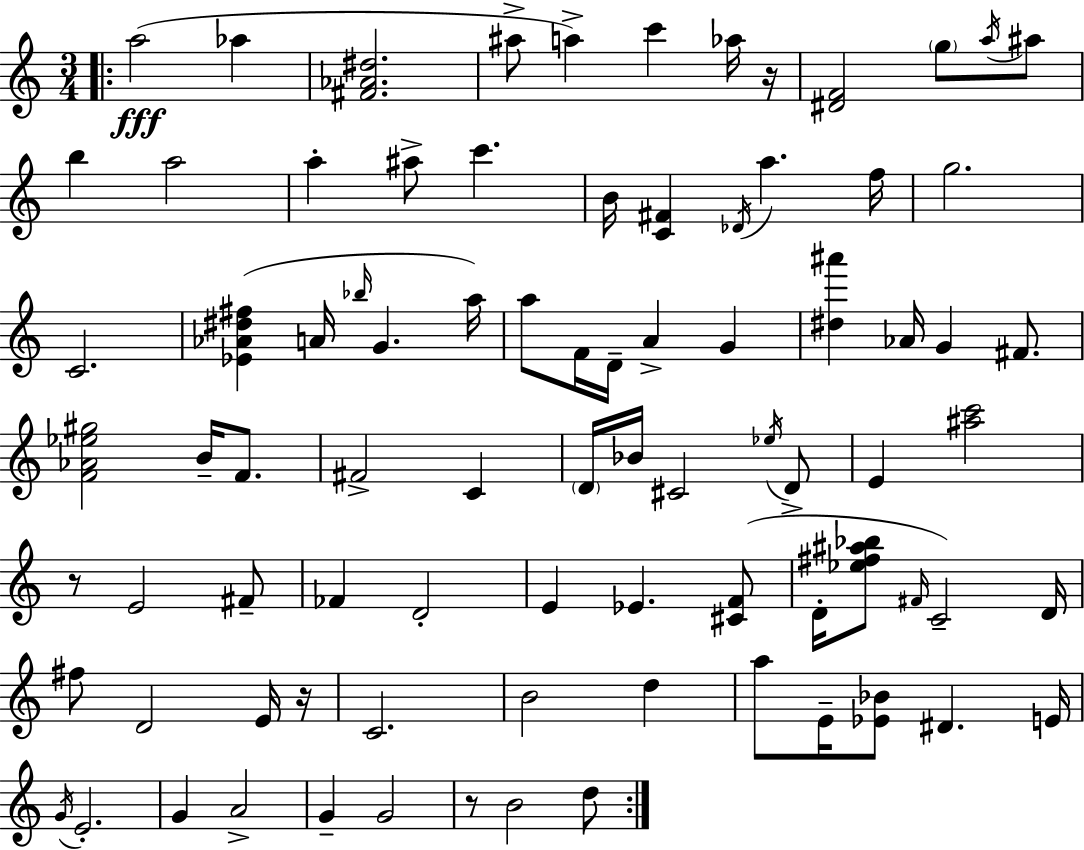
X:1
T:
M:3/4
L:1/8
K:Am
|: (!fff!a4 _a2 | [^F_A^d]6 | !accent!^a !accent!=a2) c'2 _a/2 z/2 | [^DF]4 g {/a/2} ^a |
b2 a4 | .a2 !accent!^a c'3 | B/2 [C^F]2 {/_D/2} a3 =f/2 | g6 |
C6 | ([_E_A^d^f]2 =A/2 {_b/2} G3 =a/2) | a F/2 !tenuto!D/2 !accent!A2 G2 | [^d^a']2 _A/2 G2 ^F3/2 |
[F_A_e^g]4 !tenuto!B/2 F3/2 | !accent!^F4 C2 | D/2 _B/2 ^C4 {/_e/2} !accent!D | E2 [^ac']4 |
z E4 !tenuto!^F | _F2 .D4 | E2 _E3 ([^CF] | .D/2 [_e^f^a_b] {^F/2} !tenuto!C4) D/2 |
^f D4 E/2 z/2 | C6 | B4 d2 | a !tenuto!E/2 [_E_B] ^D3 =E/2 |
{/G/2} .E6 | G2 !accent!A4 | !tenuto!G2 G4 | z B4 d :|